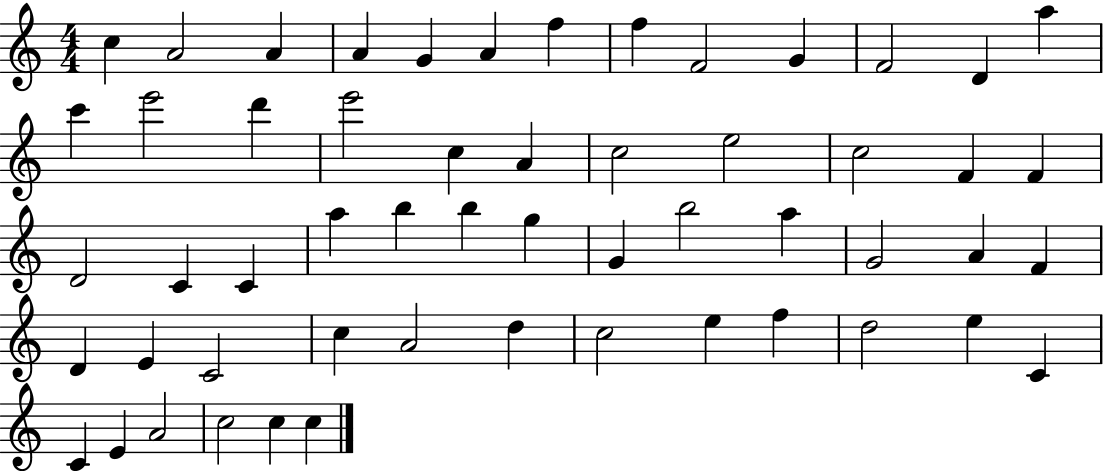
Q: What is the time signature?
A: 4/4